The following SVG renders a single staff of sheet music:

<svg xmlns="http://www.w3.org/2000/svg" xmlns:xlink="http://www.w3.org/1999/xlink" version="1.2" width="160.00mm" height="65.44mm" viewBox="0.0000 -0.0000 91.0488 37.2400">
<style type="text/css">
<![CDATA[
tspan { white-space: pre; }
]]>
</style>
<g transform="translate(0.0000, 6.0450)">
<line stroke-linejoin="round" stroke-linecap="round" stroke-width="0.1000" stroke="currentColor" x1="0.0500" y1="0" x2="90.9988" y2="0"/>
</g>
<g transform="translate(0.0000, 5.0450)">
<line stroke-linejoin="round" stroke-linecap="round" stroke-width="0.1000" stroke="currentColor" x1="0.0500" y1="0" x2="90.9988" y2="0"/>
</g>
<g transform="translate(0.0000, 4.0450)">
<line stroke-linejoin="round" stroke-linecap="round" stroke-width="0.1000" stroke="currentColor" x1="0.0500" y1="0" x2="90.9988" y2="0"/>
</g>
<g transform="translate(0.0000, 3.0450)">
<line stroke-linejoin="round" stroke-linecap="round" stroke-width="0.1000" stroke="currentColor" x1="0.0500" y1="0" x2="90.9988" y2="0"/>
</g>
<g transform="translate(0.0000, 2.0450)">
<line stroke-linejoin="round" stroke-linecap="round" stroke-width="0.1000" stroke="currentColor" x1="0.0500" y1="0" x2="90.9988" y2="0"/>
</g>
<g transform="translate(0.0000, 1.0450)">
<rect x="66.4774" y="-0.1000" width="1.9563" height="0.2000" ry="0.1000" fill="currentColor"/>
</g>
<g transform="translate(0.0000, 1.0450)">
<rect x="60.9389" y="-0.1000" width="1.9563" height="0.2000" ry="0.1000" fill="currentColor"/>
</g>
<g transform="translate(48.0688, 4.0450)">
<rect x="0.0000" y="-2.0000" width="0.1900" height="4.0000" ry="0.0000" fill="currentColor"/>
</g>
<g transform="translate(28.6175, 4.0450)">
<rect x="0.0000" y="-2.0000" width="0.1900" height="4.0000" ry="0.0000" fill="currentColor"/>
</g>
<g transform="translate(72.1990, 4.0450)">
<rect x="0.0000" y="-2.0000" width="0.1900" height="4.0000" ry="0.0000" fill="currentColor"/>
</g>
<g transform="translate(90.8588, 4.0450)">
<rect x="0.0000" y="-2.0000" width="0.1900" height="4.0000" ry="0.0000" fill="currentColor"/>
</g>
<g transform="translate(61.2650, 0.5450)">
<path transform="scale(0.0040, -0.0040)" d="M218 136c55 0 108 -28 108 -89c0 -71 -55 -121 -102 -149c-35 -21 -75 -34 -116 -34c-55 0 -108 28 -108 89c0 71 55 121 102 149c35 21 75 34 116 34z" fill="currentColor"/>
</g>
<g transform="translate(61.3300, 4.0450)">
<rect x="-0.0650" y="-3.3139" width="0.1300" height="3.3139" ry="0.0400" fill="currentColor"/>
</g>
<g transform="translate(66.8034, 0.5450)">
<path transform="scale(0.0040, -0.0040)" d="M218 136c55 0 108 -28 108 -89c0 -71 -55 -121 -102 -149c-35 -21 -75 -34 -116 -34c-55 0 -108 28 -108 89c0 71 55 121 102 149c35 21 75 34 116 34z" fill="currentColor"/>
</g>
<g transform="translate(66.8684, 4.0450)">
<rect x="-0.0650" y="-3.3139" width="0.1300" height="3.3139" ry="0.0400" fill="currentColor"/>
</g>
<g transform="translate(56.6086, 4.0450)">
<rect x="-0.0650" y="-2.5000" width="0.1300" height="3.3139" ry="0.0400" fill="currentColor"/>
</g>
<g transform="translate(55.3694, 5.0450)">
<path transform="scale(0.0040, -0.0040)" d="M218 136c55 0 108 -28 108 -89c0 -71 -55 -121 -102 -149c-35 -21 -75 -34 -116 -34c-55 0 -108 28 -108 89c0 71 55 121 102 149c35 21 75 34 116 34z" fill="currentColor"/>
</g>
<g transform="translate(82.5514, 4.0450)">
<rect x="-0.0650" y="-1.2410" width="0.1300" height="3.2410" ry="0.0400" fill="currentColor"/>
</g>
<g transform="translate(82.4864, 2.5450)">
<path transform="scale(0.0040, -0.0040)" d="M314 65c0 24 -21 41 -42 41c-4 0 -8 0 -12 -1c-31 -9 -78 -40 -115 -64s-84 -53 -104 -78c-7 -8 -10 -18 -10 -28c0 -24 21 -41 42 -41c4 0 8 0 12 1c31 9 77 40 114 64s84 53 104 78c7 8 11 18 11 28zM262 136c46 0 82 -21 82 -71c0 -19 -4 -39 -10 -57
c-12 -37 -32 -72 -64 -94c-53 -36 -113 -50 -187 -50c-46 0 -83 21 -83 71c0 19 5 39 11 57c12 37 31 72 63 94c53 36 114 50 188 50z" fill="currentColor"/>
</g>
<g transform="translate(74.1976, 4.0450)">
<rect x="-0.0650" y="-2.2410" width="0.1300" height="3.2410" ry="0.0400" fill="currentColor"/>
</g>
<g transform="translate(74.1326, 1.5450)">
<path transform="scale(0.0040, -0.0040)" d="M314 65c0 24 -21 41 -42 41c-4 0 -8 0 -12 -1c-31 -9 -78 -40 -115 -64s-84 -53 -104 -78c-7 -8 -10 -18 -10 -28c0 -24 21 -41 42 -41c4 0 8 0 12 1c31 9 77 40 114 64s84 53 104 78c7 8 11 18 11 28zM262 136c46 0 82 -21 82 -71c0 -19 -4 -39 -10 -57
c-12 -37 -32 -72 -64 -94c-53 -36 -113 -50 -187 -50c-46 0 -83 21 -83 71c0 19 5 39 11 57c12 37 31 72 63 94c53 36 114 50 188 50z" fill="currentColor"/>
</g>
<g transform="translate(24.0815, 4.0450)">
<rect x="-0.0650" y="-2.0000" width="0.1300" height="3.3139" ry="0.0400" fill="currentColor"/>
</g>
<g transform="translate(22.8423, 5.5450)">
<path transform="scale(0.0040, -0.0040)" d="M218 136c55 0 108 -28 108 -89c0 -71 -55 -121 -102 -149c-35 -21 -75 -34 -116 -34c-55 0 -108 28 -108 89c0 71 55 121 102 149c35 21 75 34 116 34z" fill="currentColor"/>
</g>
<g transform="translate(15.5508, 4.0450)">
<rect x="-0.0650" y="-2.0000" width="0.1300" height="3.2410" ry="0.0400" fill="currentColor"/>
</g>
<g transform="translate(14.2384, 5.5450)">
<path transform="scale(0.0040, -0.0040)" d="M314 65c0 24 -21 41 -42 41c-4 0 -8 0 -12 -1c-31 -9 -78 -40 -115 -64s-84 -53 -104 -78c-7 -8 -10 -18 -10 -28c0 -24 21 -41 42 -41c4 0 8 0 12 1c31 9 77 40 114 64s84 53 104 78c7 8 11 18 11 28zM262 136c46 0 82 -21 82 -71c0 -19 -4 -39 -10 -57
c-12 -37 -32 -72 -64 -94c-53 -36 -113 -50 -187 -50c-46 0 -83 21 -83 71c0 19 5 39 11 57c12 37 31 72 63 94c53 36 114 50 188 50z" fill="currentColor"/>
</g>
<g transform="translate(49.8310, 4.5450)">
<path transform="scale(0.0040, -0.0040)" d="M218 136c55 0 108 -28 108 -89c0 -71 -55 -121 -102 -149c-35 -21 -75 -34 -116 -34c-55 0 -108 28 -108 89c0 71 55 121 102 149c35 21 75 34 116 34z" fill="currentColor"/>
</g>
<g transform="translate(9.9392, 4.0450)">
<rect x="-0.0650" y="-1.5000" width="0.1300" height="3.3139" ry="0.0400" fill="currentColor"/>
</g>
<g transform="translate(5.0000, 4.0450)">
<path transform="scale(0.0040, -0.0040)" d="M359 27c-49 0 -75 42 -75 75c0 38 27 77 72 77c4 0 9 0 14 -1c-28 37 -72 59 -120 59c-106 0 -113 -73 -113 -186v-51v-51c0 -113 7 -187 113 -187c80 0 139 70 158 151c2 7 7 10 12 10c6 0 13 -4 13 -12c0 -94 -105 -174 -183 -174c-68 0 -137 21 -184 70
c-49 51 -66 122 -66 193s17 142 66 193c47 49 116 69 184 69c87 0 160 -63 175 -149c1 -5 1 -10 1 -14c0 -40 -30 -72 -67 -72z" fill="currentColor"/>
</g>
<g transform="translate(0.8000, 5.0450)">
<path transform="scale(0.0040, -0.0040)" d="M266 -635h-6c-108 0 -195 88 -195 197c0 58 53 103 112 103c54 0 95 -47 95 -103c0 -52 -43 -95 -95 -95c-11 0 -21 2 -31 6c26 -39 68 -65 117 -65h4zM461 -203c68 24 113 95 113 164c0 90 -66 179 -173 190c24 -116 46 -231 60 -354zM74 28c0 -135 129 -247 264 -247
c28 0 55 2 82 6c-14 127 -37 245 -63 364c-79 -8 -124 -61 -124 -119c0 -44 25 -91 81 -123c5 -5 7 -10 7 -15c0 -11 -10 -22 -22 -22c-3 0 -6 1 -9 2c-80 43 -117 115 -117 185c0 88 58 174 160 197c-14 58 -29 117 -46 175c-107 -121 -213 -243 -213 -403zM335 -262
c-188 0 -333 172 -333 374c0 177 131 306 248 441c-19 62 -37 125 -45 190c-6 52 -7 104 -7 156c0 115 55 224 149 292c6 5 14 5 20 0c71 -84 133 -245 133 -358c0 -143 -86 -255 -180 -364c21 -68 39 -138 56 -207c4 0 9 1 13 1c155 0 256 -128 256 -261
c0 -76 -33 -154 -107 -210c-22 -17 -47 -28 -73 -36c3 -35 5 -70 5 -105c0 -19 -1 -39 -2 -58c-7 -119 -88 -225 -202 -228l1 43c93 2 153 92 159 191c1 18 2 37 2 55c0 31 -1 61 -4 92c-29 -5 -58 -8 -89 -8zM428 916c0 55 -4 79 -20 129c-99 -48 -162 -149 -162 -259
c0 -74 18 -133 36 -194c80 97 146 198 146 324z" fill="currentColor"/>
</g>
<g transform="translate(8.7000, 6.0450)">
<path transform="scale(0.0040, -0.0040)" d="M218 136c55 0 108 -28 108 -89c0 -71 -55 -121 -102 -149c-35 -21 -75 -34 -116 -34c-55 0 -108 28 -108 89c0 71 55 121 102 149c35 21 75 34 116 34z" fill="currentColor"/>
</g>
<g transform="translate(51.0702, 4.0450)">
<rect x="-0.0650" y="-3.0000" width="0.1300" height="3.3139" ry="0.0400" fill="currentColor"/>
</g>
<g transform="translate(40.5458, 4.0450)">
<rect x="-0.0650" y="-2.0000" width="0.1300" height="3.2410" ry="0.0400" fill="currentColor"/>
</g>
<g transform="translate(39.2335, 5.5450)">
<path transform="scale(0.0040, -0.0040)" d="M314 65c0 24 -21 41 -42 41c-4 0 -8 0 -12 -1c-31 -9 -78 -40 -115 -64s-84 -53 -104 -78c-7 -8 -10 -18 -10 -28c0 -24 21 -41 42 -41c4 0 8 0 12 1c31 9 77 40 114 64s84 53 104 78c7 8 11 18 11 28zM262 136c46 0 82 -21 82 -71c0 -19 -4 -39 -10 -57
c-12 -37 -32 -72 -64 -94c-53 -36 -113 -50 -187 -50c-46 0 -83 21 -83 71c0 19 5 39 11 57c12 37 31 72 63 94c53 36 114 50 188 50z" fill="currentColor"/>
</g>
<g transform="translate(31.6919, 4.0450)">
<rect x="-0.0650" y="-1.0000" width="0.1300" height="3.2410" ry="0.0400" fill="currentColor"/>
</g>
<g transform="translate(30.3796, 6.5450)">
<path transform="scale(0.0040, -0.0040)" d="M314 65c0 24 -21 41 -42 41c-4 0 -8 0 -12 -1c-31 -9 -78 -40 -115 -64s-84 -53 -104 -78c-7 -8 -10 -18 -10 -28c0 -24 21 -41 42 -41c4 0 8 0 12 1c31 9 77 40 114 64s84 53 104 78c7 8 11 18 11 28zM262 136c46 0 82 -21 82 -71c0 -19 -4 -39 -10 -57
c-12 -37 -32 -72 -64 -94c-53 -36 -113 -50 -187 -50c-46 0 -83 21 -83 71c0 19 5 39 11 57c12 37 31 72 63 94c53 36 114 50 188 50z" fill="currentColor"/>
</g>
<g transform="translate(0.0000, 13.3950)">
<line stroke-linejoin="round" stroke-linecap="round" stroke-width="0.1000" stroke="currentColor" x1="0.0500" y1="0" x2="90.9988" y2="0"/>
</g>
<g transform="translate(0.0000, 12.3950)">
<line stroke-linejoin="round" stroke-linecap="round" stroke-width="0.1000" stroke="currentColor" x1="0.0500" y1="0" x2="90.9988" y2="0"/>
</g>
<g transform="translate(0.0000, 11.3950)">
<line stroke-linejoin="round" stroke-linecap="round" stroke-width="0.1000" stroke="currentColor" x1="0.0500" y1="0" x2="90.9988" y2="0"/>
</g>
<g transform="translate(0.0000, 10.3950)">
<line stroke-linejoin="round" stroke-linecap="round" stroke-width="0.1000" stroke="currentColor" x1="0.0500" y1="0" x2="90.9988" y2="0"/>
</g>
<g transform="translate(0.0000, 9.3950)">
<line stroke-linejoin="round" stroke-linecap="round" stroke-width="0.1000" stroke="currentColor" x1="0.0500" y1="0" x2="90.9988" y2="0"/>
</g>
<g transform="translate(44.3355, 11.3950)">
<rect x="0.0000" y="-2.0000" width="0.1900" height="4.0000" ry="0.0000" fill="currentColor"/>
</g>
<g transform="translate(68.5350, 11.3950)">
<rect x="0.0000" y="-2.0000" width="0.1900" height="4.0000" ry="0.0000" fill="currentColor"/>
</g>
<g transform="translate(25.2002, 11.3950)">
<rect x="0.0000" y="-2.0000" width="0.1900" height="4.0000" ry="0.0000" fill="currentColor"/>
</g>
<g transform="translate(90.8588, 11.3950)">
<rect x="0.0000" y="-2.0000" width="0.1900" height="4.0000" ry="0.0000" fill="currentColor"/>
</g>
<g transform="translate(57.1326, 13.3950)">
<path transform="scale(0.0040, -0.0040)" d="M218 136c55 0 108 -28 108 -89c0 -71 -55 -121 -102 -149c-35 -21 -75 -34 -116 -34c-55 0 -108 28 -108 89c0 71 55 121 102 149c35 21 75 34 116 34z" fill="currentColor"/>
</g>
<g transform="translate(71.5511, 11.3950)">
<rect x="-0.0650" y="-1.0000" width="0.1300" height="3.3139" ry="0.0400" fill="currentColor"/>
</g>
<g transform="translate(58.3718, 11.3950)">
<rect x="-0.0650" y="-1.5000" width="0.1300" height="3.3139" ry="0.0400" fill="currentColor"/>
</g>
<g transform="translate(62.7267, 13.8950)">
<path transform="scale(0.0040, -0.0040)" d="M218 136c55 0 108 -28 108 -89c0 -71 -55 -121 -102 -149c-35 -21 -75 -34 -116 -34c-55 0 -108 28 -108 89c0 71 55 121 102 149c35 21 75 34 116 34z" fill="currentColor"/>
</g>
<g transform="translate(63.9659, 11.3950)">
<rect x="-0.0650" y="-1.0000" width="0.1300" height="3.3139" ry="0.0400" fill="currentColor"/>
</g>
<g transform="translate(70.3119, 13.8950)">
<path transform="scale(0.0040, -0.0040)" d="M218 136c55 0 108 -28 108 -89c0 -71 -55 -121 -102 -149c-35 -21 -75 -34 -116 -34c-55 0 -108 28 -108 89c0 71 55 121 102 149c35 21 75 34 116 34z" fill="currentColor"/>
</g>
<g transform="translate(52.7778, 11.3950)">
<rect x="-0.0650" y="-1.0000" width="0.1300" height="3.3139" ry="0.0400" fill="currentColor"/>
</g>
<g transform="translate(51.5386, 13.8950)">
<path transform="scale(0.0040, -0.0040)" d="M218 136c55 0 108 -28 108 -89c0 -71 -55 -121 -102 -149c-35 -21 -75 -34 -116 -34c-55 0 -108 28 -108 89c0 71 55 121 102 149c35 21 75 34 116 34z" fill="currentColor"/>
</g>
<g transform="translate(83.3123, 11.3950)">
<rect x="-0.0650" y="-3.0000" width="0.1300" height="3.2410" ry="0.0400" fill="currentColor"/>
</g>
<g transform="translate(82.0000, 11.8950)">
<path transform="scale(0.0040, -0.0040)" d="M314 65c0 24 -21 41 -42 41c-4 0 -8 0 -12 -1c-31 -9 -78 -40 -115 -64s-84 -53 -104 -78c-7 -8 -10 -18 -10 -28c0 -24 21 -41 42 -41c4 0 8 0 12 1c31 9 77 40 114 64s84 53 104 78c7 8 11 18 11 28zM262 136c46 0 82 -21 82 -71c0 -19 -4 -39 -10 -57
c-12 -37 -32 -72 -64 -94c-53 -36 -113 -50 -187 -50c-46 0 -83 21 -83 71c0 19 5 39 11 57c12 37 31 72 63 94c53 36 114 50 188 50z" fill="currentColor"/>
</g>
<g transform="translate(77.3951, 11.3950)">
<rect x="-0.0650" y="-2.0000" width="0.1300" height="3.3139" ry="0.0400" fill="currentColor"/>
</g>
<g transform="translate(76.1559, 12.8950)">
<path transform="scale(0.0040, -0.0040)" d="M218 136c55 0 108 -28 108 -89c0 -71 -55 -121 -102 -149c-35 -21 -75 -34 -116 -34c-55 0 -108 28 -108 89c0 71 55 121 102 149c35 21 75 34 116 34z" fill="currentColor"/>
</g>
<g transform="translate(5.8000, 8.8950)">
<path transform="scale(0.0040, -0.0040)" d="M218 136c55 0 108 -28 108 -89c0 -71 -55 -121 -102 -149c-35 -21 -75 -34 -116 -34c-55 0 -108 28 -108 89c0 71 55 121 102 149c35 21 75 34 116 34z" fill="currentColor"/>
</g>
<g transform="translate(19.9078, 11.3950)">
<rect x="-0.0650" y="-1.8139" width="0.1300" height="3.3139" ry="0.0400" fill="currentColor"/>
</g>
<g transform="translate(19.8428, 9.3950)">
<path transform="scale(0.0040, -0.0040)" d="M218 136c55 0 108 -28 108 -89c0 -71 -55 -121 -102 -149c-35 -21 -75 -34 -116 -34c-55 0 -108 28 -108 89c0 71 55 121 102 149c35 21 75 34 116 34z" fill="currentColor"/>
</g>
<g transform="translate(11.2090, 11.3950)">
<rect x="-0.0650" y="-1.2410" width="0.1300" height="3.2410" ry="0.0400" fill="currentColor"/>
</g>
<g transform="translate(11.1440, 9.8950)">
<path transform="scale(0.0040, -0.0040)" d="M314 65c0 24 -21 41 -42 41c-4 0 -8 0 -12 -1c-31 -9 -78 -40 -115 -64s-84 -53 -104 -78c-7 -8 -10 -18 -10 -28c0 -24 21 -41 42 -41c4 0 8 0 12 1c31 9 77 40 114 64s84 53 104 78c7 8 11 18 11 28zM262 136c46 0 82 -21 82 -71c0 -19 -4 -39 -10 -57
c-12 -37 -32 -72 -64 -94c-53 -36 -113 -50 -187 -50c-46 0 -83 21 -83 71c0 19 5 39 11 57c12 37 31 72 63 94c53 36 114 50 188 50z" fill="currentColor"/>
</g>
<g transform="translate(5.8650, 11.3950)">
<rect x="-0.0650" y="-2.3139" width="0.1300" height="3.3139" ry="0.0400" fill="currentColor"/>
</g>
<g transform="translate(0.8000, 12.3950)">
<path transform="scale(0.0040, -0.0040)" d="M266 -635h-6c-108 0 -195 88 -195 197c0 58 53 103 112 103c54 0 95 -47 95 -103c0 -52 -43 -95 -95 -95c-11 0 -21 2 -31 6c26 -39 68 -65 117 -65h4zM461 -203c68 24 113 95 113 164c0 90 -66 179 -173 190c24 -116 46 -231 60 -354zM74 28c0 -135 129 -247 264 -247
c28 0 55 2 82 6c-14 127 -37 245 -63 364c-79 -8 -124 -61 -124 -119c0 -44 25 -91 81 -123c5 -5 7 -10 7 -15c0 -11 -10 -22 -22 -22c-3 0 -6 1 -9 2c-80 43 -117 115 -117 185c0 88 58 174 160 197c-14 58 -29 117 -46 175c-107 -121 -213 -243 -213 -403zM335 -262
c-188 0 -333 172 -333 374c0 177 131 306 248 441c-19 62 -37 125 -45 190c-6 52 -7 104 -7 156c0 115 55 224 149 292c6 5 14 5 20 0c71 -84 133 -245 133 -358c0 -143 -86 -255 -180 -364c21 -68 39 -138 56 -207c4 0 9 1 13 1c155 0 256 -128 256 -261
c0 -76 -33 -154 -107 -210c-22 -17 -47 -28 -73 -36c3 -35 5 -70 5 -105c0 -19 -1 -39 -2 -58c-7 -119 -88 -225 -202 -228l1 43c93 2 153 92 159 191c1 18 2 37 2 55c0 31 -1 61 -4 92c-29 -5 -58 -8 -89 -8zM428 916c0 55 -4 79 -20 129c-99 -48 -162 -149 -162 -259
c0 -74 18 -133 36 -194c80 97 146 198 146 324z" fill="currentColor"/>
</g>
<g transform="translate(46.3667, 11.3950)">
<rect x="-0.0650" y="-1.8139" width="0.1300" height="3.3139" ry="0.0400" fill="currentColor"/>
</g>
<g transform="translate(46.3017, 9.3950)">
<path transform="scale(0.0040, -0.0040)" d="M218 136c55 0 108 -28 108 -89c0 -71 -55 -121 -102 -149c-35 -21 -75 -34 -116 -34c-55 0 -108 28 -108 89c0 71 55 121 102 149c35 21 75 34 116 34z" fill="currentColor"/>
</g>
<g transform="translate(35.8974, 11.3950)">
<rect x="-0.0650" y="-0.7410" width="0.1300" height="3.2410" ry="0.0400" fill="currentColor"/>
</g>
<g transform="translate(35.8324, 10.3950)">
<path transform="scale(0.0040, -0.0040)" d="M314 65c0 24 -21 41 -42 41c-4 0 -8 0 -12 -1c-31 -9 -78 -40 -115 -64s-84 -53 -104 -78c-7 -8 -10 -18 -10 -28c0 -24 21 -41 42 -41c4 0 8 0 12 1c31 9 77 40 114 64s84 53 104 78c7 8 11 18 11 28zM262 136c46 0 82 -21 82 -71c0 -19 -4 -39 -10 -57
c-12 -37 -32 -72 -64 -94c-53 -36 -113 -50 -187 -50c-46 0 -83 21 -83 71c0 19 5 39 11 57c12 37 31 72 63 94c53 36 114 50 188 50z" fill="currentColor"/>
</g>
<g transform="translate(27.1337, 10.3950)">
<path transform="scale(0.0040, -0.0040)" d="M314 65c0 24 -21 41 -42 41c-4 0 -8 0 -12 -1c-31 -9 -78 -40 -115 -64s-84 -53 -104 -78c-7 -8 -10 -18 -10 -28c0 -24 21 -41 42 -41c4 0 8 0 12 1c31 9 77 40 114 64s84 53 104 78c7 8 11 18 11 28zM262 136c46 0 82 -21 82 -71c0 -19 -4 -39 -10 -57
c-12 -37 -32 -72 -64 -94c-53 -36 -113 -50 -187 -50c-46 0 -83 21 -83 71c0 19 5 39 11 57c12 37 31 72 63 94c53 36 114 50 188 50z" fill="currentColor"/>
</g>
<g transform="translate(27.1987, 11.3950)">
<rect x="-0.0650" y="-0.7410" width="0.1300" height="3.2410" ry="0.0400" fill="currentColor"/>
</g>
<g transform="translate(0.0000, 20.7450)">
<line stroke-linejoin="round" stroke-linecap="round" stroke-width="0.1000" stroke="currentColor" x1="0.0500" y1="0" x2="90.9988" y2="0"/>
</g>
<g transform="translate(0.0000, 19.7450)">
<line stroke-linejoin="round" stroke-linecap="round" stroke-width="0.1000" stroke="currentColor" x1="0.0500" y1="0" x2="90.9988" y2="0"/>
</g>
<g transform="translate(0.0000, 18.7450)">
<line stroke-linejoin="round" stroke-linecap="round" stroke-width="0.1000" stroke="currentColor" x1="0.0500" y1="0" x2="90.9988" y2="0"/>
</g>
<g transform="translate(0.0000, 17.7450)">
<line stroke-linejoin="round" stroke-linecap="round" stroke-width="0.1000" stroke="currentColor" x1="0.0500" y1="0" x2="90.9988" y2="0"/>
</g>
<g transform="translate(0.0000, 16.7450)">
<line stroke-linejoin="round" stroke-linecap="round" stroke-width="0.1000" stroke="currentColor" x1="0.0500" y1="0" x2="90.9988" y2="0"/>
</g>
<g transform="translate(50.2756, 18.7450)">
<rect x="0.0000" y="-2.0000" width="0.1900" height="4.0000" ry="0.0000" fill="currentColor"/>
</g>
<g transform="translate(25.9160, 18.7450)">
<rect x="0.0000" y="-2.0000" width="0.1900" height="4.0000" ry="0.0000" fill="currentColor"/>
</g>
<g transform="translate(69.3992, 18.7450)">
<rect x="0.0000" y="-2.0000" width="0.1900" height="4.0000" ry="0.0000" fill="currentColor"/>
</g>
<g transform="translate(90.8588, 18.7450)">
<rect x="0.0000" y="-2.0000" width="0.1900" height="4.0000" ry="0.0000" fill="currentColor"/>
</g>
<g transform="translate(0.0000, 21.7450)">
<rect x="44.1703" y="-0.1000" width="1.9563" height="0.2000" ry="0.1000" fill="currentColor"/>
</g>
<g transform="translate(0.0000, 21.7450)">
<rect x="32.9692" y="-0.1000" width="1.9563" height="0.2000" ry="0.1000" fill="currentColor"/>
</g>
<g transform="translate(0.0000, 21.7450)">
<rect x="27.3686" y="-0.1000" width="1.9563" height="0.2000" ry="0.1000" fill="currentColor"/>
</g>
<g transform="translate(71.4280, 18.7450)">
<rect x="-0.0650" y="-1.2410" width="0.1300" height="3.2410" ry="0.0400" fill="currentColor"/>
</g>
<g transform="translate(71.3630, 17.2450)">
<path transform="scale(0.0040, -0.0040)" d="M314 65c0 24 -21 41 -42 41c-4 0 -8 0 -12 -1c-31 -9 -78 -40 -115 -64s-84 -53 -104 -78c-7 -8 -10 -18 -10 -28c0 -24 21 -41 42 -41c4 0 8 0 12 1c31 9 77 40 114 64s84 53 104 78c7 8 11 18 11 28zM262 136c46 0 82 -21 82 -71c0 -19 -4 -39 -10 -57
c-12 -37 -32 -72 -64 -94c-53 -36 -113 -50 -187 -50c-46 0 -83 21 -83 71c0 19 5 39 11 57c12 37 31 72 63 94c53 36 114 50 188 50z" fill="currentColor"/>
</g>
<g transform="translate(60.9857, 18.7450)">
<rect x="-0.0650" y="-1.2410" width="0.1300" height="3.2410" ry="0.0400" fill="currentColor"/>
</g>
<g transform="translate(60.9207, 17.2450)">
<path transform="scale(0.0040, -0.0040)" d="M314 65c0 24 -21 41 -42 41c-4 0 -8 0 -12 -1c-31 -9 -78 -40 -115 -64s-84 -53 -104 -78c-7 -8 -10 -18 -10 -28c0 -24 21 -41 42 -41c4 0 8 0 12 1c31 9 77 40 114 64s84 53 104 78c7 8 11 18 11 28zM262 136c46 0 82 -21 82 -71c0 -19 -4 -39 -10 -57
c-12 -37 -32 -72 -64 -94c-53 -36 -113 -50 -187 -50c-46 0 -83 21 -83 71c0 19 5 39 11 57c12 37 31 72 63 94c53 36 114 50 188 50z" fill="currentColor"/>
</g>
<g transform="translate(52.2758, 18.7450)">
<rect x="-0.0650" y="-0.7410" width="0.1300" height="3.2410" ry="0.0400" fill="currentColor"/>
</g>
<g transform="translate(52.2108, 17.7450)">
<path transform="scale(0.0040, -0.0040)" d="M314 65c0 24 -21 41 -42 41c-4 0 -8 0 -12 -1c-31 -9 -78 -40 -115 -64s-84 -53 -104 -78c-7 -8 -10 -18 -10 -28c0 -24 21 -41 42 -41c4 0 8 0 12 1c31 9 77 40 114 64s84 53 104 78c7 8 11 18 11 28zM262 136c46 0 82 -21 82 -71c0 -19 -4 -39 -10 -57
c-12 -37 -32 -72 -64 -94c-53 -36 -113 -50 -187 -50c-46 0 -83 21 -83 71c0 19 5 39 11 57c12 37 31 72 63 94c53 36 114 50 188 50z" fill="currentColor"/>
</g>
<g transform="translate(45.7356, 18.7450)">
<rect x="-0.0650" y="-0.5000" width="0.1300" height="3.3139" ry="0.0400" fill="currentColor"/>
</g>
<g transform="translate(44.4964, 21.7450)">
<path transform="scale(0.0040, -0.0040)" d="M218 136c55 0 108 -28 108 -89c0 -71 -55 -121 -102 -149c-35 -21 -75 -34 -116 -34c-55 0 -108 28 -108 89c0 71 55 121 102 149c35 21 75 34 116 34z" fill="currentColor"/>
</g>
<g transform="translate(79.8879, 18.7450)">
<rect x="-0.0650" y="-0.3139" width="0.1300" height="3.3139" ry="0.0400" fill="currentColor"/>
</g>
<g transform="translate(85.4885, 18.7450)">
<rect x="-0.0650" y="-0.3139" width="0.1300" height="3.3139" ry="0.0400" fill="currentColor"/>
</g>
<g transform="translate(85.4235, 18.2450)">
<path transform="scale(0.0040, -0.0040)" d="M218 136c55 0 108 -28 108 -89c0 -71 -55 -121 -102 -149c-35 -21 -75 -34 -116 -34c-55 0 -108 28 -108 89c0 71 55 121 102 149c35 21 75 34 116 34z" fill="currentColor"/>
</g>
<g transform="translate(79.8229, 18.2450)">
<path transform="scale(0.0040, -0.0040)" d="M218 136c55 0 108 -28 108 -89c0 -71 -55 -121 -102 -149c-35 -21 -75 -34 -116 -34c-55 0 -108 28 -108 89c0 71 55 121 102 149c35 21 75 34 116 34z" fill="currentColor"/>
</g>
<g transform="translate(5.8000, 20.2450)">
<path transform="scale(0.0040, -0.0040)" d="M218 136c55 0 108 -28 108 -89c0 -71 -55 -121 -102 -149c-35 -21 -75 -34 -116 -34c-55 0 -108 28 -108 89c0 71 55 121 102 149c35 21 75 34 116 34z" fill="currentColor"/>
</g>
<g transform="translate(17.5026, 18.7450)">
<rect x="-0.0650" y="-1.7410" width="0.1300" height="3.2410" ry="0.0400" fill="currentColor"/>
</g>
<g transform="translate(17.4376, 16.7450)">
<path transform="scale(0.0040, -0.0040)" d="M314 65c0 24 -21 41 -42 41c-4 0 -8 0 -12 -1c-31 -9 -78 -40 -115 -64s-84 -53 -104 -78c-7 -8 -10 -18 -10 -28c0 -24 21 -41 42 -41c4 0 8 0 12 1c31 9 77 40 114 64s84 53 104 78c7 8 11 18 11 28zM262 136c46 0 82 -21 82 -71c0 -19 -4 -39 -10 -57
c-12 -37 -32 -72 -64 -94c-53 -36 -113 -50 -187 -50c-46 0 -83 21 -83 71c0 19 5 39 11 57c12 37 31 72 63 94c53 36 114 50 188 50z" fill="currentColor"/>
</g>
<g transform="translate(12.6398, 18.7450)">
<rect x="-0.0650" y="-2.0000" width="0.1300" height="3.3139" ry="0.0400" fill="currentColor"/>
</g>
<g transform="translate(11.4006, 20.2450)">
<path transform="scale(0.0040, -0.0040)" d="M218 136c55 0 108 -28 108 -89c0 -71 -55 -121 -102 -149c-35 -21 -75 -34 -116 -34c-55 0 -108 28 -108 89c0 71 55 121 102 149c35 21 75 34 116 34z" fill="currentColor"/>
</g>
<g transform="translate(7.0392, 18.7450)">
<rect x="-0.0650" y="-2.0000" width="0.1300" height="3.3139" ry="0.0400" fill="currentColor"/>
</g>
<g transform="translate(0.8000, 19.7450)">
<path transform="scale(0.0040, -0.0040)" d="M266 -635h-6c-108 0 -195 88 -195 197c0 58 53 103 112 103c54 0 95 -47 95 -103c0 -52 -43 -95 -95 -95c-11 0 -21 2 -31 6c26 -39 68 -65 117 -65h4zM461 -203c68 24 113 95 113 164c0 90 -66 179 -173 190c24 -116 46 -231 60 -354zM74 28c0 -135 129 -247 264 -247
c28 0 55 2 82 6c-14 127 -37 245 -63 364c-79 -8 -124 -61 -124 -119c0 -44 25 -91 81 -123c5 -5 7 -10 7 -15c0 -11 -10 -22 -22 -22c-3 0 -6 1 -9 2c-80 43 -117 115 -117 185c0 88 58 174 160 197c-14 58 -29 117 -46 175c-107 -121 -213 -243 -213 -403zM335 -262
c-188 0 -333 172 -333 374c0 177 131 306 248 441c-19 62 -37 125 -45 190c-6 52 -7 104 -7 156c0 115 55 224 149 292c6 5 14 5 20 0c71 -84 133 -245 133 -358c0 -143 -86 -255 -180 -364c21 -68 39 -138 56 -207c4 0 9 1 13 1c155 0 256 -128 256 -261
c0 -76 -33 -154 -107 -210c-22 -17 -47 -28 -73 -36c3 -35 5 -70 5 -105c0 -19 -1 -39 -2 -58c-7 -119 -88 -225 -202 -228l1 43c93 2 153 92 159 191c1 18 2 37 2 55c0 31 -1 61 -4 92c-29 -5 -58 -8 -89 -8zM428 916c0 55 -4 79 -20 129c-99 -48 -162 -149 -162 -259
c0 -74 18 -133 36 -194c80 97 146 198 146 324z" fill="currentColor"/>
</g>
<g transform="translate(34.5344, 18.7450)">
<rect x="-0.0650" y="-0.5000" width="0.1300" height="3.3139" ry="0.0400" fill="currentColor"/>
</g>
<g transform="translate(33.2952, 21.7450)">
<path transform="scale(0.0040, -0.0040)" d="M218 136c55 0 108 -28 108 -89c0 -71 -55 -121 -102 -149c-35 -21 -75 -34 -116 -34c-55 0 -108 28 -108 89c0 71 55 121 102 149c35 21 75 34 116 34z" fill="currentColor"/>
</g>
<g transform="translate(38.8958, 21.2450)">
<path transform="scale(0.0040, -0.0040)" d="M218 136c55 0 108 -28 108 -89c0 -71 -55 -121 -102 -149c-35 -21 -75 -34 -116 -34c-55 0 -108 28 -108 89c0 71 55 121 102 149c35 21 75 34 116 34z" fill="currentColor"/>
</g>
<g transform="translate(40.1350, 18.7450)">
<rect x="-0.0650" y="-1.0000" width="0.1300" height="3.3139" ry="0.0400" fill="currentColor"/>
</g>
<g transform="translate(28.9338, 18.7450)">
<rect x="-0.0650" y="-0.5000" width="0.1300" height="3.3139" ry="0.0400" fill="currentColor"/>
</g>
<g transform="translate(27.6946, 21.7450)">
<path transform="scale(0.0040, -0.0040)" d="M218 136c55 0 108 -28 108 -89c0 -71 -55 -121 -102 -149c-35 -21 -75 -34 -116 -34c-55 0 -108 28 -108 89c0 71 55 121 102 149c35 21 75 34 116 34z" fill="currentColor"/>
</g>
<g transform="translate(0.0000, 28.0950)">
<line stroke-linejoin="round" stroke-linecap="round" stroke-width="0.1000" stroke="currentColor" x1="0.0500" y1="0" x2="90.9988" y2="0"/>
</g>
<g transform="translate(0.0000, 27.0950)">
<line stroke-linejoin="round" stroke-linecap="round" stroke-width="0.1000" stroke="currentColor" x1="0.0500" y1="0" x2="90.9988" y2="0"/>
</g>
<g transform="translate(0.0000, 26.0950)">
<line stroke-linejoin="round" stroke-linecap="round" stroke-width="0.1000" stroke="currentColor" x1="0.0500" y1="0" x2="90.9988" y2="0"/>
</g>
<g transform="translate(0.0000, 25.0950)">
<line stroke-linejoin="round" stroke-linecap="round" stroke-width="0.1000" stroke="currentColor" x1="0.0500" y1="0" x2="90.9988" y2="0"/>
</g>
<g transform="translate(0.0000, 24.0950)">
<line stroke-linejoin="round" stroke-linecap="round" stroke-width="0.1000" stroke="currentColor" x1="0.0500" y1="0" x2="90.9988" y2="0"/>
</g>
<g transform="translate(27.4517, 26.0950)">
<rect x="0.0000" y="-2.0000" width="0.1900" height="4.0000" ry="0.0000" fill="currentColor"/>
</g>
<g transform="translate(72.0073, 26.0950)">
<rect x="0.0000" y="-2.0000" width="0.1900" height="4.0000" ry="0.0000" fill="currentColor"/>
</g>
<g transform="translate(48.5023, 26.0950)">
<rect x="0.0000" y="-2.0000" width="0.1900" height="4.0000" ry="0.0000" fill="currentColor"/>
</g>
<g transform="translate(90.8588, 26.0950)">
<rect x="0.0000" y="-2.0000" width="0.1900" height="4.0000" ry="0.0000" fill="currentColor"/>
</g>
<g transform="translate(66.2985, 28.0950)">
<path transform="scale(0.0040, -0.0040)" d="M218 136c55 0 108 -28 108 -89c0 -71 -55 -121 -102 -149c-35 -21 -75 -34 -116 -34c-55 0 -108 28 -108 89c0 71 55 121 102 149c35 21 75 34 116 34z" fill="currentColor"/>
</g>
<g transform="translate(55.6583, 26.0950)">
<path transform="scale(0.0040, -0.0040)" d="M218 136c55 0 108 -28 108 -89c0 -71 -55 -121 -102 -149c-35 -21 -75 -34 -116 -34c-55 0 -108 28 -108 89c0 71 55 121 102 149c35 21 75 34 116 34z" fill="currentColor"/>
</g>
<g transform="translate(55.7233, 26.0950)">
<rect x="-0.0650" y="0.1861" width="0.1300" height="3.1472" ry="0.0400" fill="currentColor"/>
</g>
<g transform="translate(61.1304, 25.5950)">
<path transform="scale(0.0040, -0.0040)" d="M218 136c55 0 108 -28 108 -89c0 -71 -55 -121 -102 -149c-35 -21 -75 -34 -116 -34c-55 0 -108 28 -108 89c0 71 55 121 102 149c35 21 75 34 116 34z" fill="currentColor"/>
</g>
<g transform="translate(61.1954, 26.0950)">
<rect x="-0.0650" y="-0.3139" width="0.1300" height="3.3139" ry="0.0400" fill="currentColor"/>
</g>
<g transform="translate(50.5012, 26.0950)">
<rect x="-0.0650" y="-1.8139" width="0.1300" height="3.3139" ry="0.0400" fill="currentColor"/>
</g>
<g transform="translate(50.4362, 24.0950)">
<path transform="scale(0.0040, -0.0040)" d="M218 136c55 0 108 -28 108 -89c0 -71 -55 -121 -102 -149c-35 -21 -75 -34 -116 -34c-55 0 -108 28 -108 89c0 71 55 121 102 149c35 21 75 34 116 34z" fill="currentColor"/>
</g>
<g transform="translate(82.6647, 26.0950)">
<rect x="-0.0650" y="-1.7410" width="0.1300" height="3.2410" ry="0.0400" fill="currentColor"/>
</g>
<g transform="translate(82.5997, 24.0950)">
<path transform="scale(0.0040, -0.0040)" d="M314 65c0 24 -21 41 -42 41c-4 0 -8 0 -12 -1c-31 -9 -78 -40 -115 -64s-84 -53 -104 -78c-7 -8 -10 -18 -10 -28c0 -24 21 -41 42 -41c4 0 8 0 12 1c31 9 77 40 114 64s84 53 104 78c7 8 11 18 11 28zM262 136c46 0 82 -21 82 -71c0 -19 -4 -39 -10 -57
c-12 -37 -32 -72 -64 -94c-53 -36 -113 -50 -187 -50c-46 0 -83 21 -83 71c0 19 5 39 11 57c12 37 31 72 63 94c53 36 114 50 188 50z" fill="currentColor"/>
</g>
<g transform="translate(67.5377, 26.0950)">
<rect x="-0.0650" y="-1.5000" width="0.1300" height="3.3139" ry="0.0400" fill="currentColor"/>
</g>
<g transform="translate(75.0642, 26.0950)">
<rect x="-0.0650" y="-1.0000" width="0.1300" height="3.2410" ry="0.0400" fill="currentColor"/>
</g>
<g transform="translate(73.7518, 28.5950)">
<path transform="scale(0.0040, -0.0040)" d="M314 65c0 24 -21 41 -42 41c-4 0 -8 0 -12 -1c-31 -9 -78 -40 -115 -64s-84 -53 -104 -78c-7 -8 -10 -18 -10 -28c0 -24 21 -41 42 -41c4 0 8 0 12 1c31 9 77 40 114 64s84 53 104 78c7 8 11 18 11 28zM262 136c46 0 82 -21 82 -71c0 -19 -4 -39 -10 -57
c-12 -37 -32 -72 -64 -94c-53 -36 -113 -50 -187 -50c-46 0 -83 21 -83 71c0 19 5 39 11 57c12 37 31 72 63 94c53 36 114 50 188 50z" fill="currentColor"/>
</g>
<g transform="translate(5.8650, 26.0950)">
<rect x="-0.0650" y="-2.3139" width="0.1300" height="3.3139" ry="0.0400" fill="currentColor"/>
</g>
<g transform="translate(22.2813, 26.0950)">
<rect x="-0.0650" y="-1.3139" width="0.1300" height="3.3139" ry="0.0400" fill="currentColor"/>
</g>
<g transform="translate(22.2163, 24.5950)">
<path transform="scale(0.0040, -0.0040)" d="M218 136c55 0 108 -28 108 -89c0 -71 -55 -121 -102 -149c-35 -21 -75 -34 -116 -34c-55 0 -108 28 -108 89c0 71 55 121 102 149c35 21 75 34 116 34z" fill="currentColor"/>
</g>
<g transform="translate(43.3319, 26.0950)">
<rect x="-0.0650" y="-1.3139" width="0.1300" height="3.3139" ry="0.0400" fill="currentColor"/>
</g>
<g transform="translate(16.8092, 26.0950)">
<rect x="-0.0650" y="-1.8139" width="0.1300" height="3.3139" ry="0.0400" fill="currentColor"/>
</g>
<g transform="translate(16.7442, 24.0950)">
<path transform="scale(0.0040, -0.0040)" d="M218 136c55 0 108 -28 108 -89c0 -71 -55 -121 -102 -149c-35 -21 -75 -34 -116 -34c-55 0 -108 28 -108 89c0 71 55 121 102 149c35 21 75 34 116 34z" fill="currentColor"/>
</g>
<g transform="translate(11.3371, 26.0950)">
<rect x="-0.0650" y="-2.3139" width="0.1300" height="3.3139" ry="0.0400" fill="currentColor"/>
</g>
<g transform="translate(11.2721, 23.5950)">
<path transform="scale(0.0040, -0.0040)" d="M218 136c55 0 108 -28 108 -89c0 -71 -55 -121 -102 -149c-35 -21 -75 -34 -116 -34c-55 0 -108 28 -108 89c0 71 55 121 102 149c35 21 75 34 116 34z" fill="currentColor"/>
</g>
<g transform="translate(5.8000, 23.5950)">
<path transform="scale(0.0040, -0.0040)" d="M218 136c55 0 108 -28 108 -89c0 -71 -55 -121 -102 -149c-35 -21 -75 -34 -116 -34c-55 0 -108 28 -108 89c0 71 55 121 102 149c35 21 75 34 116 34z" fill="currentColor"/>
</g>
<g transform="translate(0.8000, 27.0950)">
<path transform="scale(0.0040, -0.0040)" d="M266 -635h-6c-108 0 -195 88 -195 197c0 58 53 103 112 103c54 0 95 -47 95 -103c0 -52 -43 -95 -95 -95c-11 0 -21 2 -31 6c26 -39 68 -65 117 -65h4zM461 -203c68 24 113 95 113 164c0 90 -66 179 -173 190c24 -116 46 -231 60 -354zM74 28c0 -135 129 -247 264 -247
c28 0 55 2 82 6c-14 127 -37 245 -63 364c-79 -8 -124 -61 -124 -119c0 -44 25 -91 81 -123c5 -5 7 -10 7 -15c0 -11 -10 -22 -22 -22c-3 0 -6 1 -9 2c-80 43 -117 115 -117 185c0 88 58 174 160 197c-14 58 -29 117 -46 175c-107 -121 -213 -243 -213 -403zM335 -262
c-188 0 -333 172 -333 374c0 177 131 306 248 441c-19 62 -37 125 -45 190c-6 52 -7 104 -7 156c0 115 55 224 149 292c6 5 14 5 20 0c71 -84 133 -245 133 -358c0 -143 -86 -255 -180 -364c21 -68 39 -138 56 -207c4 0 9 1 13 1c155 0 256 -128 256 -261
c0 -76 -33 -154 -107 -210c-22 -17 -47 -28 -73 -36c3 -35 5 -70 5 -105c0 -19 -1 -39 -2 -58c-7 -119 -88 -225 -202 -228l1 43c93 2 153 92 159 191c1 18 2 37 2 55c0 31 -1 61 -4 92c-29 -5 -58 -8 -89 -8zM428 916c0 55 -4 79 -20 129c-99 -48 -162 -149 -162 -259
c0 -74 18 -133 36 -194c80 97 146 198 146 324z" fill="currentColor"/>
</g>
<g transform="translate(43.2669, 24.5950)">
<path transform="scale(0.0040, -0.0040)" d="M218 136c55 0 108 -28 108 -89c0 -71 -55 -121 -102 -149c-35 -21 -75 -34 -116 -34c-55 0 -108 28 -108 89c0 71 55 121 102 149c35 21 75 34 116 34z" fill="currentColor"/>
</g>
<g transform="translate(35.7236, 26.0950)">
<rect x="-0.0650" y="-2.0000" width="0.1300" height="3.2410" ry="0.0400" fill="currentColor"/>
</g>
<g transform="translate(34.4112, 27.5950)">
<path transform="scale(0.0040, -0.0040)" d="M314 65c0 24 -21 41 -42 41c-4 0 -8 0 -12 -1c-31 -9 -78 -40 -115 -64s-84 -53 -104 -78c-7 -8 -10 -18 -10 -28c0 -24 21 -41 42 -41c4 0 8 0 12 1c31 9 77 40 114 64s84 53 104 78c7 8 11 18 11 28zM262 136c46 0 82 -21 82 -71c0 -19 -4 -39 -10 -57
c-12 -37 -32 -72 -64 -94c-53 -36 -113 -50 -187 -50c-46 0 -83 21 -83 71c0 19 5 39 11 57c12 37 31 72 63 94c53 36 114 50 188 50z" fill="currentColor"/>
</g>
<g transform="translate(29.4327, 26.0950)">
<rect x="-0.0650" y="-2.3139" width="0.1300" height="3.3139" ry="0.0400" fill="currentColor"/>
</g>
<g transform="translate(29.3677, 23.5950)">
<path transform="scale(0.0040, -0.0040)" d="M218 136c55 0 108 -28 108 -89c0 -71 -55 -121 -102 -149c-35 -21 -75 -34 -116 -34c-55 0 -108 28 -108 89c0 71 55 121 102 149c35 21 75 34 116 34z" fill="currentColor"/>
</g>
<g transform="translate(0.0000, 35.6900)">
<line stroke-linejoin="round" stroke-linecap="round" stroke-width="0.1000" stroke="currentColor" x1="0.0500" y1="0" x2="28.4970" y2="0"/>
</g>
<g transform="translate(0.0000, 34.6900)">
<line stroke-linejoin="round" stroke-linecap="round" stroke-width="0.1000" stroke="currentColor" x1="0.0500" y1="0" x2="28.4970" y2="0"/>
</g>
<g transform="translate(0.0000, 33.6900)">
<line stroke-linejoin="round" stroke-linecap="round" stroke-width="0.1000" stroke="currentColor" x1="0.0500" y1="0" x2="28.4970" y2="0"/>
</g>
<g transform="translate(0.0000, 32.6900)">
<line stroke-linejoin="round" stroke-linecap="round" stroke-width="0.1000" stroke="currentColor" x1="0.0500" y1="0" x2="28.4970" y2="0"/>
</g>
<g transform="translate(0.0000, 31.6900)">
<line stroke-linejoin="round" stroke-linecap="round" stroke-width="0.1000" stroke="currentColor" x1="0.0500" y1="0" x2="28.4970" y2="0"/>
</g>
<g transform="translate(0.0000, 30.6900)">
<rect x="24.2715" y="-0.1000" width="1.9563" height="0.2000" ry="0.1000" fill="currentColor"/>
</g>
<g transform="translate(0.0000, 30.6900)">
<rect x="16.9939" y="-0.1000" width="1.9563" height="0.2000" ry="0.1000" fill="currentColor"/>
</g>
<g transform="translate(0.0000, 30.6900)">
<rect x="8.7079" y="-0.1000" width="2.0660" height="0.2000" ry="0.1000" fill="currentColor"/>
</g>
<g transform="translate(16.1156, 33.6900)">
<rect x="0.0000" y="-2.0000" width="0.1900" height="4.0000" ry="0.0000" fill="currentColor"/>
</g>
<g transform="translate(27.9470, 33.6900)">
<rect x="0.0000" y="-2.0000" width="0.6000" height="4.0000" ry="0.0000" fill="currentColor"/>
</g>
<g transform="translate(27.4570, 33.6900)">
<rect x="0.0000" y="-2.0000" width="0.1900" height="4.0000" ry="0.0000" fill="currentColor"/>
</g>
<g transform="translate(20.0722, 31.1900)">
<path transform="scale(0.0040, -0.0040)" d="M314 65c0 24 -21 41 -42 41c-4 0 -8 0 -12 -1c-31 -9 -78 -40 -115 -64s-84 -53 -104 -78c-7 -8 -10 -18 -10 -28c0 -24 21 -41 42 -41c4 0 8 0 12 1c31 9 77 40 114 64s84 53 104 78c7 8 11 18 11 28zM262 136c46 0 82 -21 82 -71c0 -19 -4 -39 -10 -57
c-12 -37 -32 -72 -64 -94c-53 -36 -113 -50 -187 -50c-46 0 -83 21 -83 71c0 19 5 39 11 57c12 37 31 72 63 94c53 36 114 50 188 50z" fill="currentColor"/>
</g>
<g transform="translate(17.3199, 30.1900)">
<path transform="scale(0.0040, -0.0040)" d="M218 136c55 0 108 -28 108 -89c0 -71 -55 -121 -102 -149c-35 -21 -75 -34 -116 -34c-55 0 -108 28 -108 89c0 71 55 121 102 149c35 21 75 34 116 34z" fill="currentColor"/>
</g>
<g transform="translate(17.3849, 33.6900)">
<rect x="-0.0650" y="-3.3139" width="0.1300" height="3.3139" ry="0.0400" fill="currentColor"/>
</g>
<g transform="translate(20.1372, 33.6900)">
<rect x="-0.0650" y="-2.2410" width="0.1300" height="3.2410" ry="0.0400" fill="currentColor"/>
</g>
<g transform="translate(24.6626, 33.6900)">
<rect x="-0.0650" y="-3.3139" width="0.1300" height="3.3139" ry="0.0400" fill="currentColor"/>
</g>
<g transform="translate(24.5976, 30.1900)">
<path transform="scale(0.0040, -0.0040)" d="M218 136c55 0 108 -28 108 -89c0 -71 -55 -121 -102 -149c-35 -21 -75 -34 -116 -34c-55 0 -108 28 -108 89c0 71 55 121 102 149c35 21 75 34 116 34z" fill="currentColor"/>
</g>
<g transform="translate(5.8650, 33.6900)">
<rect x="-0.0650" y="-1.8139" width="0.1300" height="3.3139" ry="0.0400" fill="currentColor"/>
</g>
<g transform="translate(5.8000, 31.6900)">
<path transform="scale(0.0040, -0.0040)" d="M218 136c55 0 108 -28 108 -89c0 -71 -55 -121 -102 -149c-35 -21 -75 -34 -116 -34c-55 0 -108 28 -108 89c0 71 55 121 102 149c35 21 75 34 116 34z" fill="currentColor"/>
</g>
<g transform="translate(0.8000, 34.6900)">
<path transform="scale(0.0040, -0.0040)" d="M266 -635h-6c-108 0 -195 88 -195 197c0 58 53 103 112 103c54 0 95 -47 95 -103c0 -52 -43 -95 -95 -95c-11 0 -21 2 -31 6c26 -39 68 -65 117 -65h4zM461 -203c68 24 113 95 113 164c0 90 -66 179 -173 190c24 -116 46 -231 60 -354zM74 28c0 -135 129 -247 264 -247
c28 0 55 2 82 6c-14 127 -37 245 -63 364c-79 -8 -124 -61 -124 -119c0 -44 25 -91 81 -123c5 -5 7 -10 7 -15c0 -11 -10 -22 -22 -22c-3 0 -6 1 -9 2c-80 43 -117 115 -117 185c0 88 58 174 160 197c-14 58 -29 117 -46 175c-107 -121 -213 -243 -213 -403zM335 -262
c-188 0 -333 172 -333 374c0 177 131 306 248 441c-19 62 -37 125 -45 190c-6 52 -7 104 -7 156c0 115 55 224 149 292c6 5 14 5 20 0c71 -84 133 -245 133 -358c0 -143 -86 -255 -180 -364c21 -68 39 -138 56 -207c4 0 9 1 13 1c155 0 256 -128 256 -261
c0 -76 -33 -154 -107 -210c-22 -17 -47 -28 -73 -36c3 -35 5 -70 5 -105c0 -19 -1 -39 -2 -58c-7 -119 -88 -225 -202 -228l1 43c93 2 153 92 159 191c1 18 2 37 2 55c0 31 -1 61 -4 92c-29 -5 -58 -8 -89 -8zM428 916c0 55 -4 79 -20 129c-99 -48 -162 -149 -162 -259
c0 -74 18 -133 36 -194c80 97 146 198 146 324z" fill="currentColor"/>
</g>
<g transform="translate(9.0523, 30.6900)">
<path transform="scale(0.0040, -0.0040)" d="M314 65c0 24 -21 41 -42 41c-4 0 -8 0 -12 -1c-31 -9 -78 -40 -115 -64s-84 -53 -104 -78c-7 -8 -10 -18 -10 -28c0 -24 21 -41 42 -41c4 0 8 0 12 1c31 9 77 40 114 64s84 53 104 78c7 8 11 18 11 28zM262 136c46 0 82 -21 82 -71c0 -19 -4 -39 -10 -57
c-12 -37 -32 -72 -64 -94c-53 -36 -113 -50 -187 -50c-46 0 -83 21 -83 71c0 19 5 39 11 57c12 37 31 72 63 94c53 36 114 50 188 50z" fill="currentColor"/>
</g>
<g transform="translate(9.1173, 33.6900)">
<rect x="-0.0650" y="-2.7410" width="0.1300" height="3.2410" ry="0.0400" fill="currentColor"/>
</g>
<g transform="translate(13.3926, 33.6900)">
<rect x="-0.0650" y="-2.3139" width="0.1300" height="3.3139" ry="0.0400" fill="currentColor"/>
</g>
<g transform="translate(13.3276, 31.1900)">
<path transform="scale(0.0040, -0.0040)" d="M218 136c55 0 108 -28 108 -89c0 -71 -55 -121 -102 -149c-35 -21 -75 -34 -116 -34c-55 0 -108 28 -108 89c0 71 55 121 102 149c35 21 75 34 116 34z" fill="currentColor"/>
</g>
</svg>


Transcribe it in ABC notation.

X:1
T:
M:C
L:1/8
K:C
E2 F4 F2 | D4 F4 | A2 G2 b2 b2 | g4 e4 |
g2 e4 f2 | d4 d4 | f2 D2 E2 D2 | D2 F2 A4 |
F2 F2 f4 | C2 C2 D2 C2 | d4 e4 | e4 c2 c2 |
g2 g2 f2 e2 | g2 F4 e2 | f2 B2 c2 E2 | D4 f4 |
f2 a4 g2 | b2 g4 b2 |]